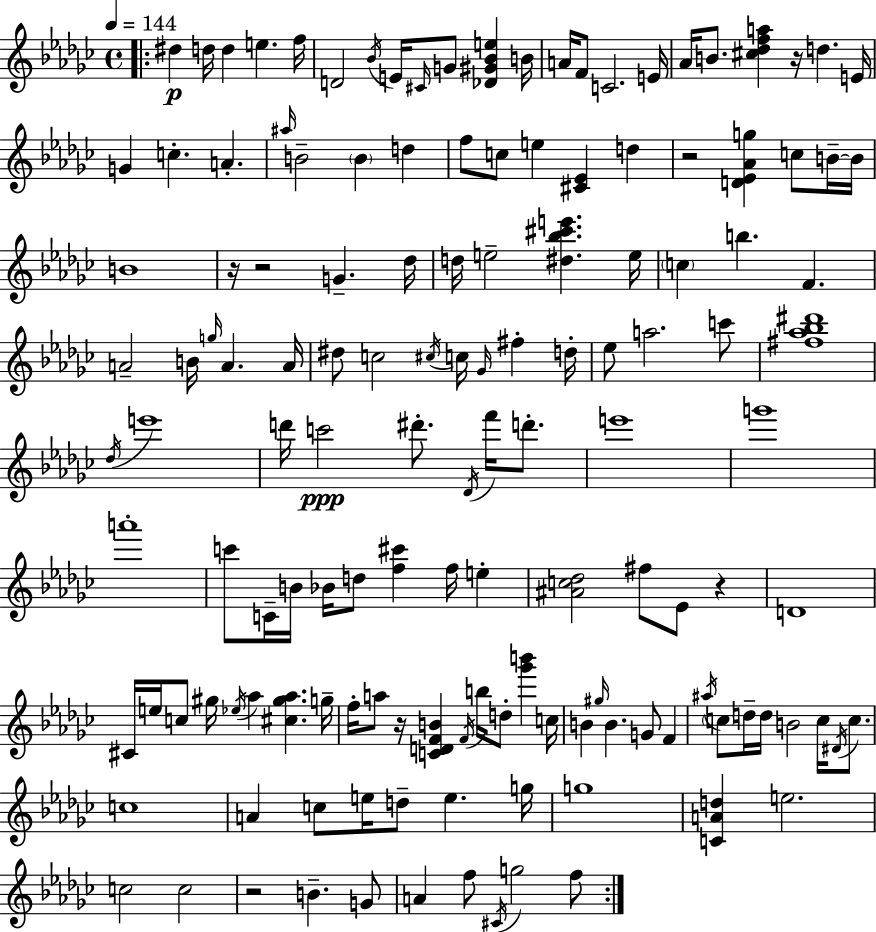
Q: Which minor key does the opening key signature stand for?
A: Eb minor